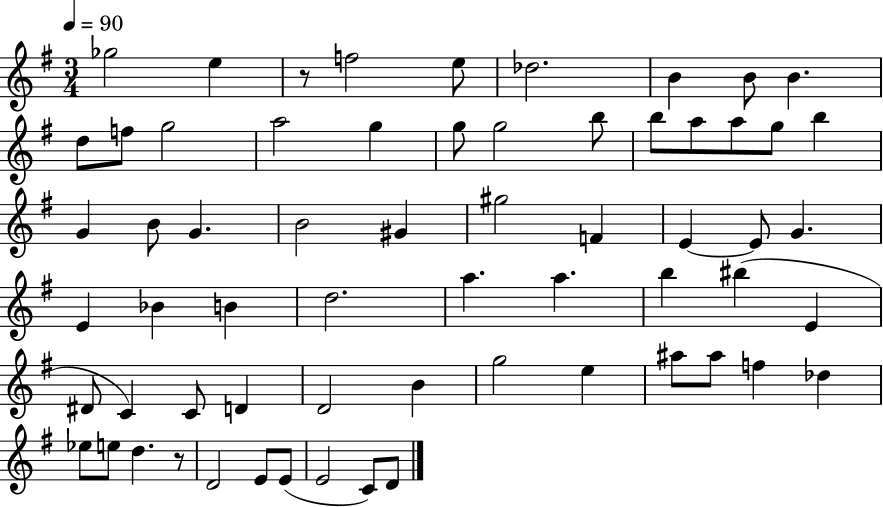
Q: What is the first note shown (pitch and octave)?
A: Gb5